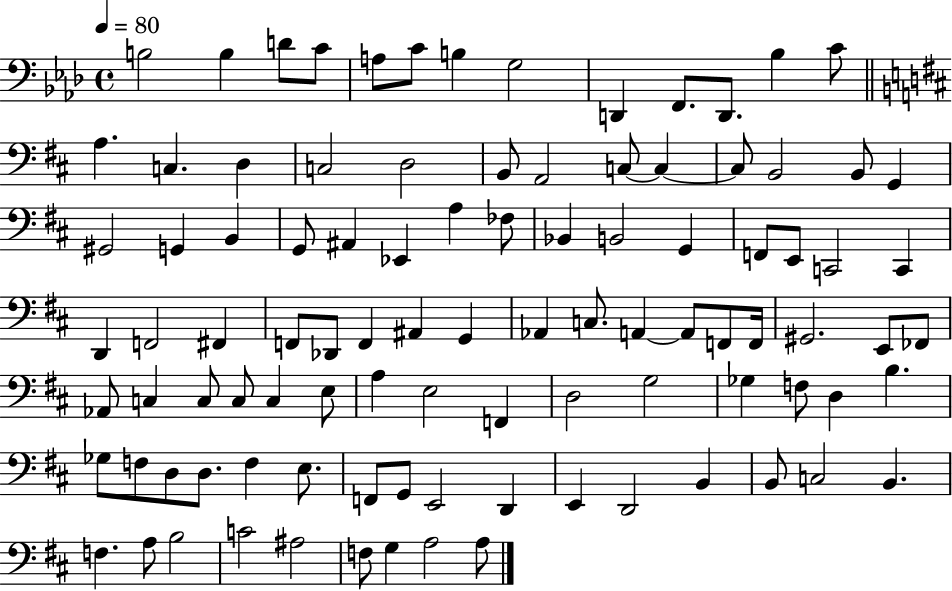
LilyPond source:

{
  \clef bass
  \time 4/4
  \defaultTimeSignature
  \key aes \major
  \tempo 4 = 80
  b2 b4 d'8 c'8 | a8 c'8 b4 g2 | d,4 f,8. d,8. bes4 c'8 | \bar "||" \break \key b \minor a4. c4. d4 | c2 d2 | b,8 a,2 c8~ c4~ | c8 b,2 b,8 g,4 | \break gis,2 g,4 b,4 | g,8 ais,4 ees,4 a4 fes8 | bes,4 b,2 g,4 | f,8 e,8 c,2 c,4 | \break d,4 f,2 fis,4 | f,8 des,8 f,4 ais,4 g,4 | aes,4 c8. a,4~ a,8 f,8 f,16 | gis,2. e,8 fes,8 | \break aes,8 c4 c8 c8 c4 e8 | a4 e2 f,4 | d2 g2 | ges4 f8 d4 b4. | \break ges8 f8 d8 d8. f4 e8. | f,8 g,8 e,2 d,4 | e,4 d,2 b,4 | b,8 c2 b,4. | \break f4. a8 b2 | c'2 ais2 | f8 g4 a2 a8 | \bar "|."
}